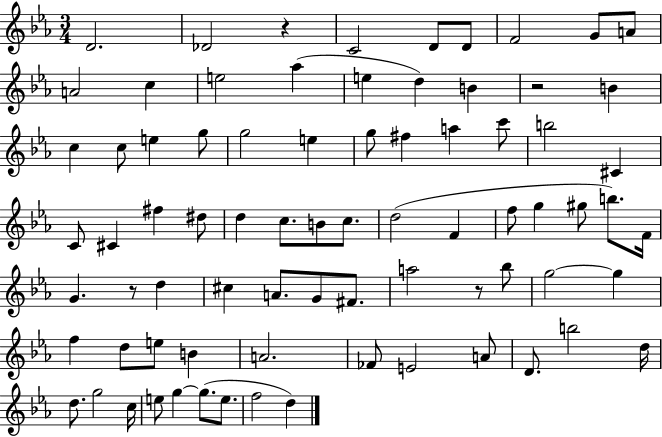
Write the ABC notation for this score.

X:1
T:
M:3/4
L:1/8
K:Eb
D6 | _D4 z2 | C4 D D | F4 G =A |
=A4 c2 | =e4 (a2 | =e2 d2) =B2 | z4 =B2 |
c2 c =e2 g | g4 =e2 | g ^f2 =a2 c' | =b4 ^C2 |
C ^C2 ^f2 ^d | d2 c3/2 =B c3/2 | (d4 F2 | f g2 ^g =b3/2) F/2 |
G3 z d2 | ^c2 =A3/2 G ^F3/2 | =a4 z b | g4- g2 |
f2 d =e =B2 | =A6 | _F =E4 =A | D3/2 =b4 d/2 |
d3/2 g4 c/2 | =e g2- (g3/2 =e3/2 | f4 d2) |]